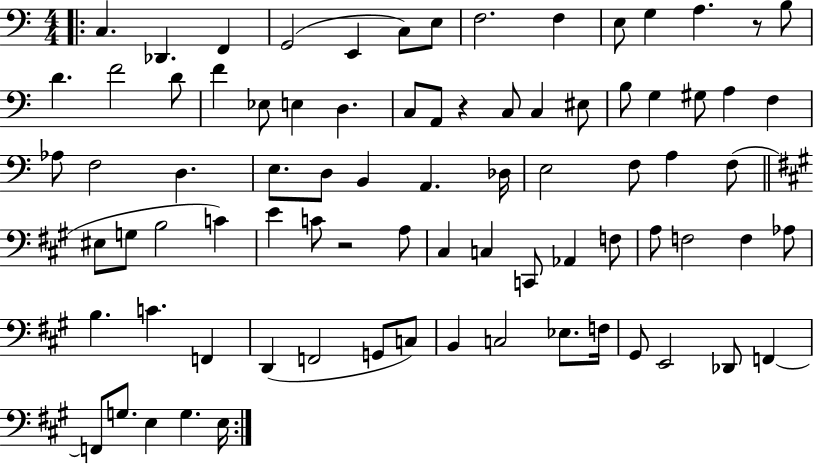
{
  \clef bass
  \numericTimeSignature
  \time 4/4
  \key c \major
  \repeat volta 2 { \bar ".|:" c4. des,4. f,4 | g,2( e,4 c8) e8 | f2. f4 | e8 g4 a4. r8 b8 | \break d'4. f'2 d'8 | f'4 ees8 e4 d4. | c8 a,8 r4 c8 c4 eis8 | b8 g4 gis8 a4 f4 | \break aes8 f2 d4. | e8. d8 b,4 a,4. des16 | e2 f8 a4 f8( | \bar "||" \break \key a \major eis8 g8 b2 c'4) | e'4 c'8 r2 a8 | cis4 c4 c,8 aes,4 f8 | a8 f2 f4 aes8 | \break b4. c'4. f,4 | d,4( f,2 g,8 c8) | b,4 c2 ees8. f16 | gis,8 e,2 des,8 f,4~ | \break f,8 g8. e4 g4. e16 | }
}